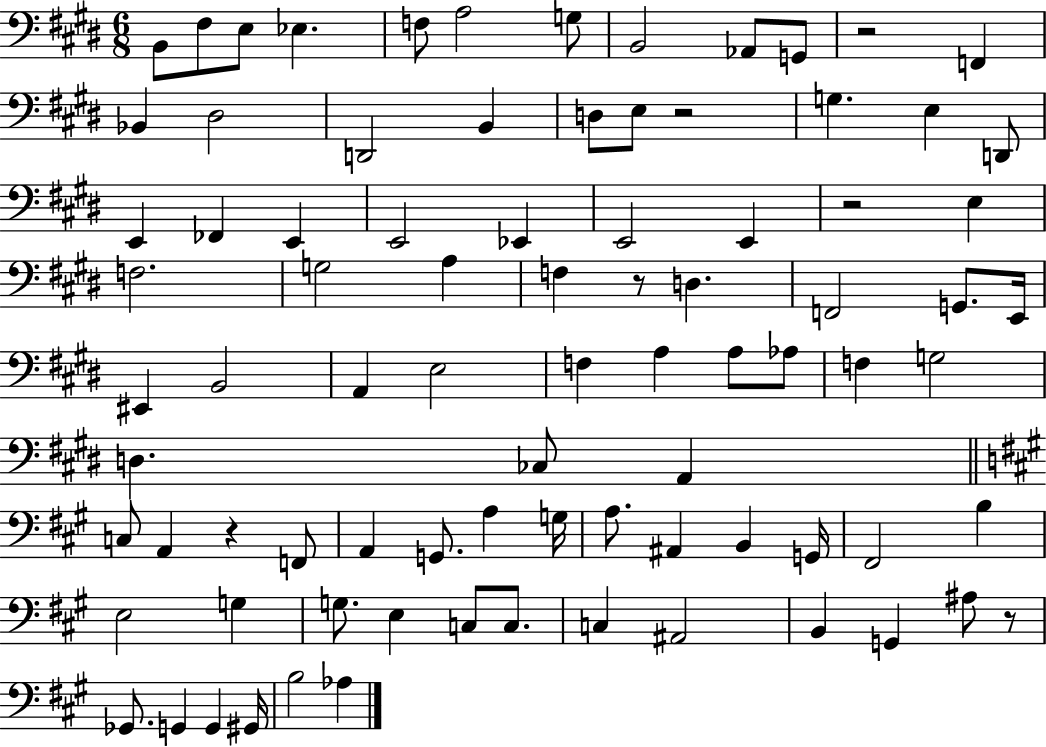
{
  \clef bass
  \numericTimeSignature
  \time 6/8
  \key e \major
  b,8 fis8 e8 ees4. | f8 a2 g8 | b,2 aes,8 g,8 | r2 f,4 | \break bes,4 dis2 | d,2 b,4 | d8 e8 r2 | g4. e4 d,8 | \break e,4 fes,4 e,4 | e,2 ees,4 | e,2 e,4 | r2 e4 | \break f2. | g2 a4 | f4 r8 d4. | f,2 g,8. e,16 | \break eis,4 b,2 | a,4 e2 | f4 a4 a8 aes8 | f4 g2 | \break d4. ces8 a,4 | \bar "||" \break \key a \major c8 a,4 r4 f,8 | a,4 g,8. a4 g16 | a8. ais,4 b,4 g,16 | fis,2 b4 | \break e2 g4 | g8. e4 c8 c8. | c4 ais,2 | b,4 g,4 ais8 r8 | \break ges,8. g,4 g,4 gis,16 | b2 aes4 | \bar "|."
}